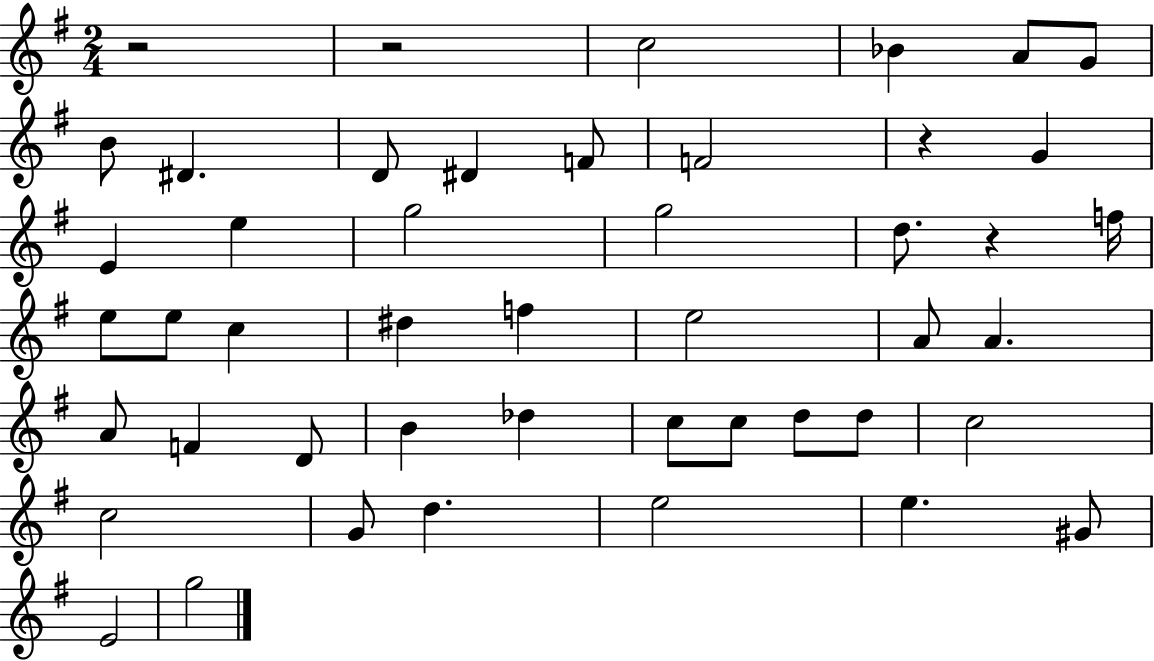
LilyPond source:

{
  \clef treble
  \numericTimeSignature
  \time 2/4
  \key g \major
  r2 | r2 | c''2 | bes'4 a'8 g'8 | \break b'8 dis'4. | d'8 dis'4 f'8 | f'2 | r4 g'4 | \break e'4 e''4 | g''2 | g''2 | d''8. r4 f''16 | \break e''8 e''8 c''4 | dis''4 f''4 | e''2 | a'8 a'4. | \break a'8 f'4 d'8 | b'4 des''4 | c''8 c''8 d''8 d''8 | c''2 | \break c''2 | g'8 d''4. | e''2 | e''4. gis'8 | \break e'2 | g''2 | \bar "|."
}